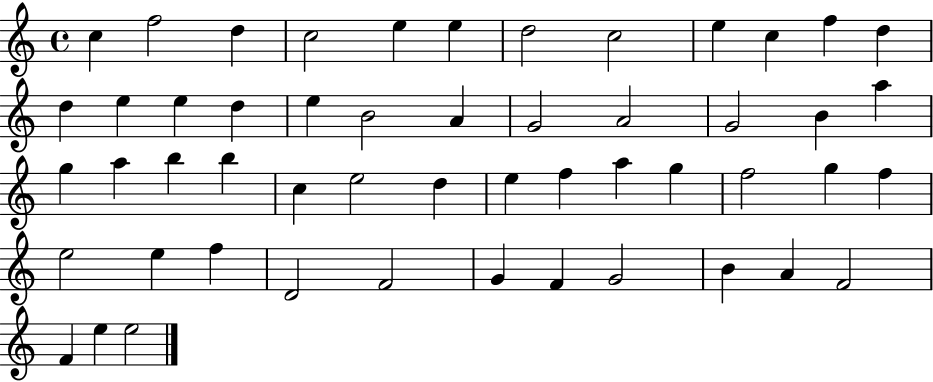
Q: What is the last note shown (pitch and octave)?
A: E5